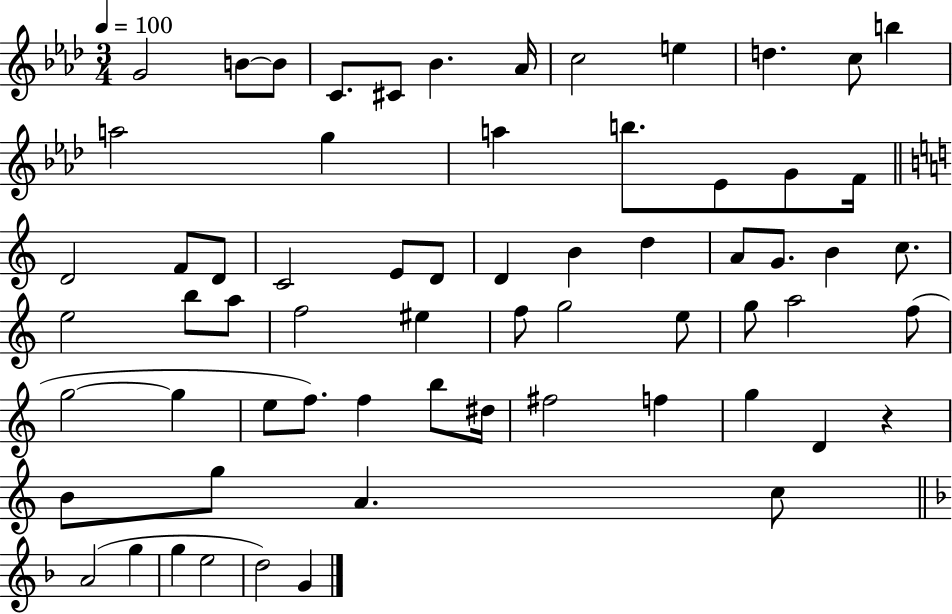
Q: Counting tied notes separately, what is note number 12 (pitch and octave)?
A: B5